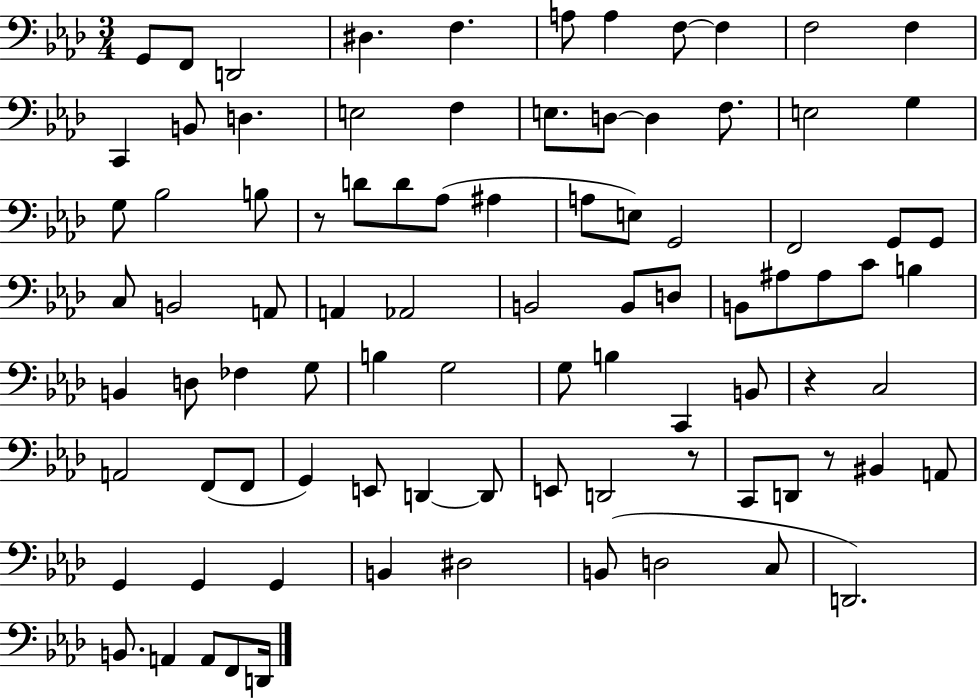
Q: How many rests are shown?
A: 4